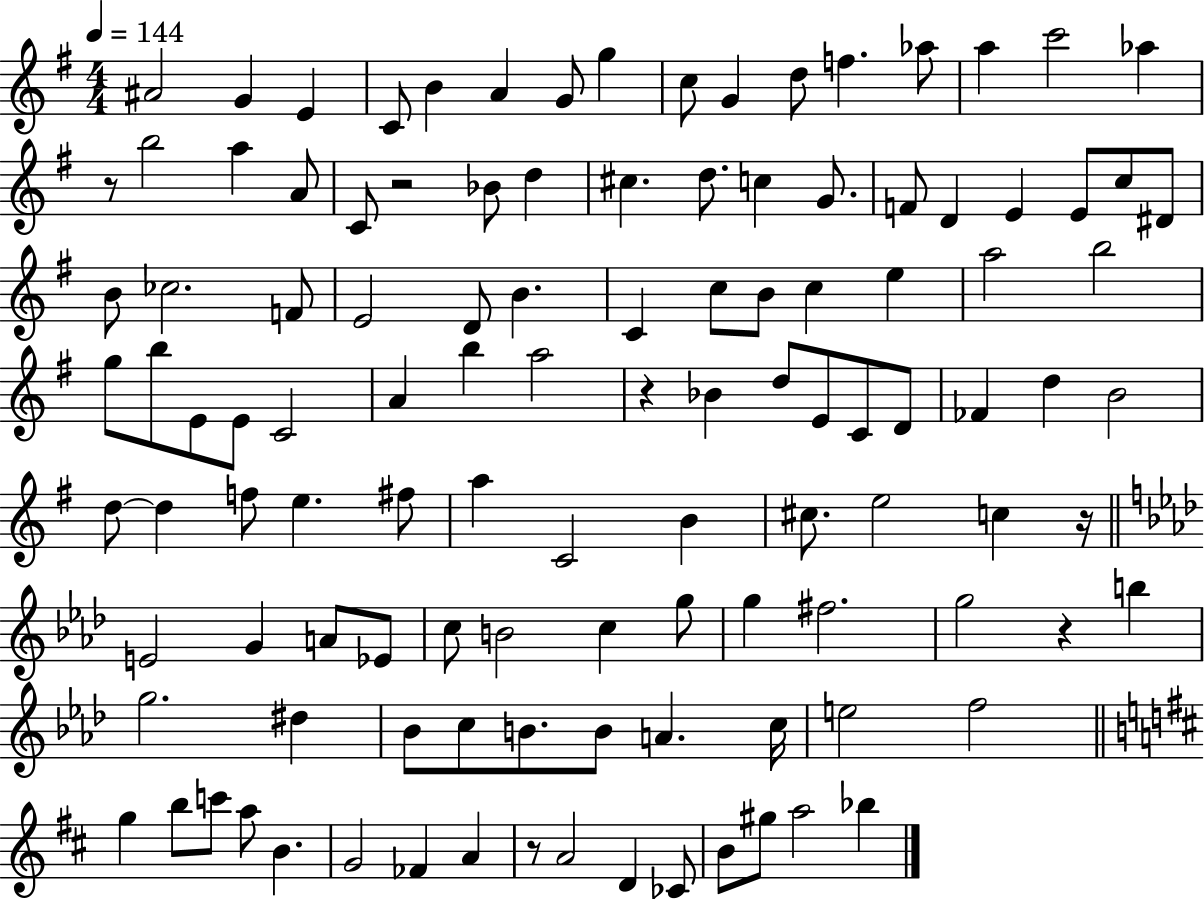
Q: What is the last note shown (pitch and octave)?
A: Bb5